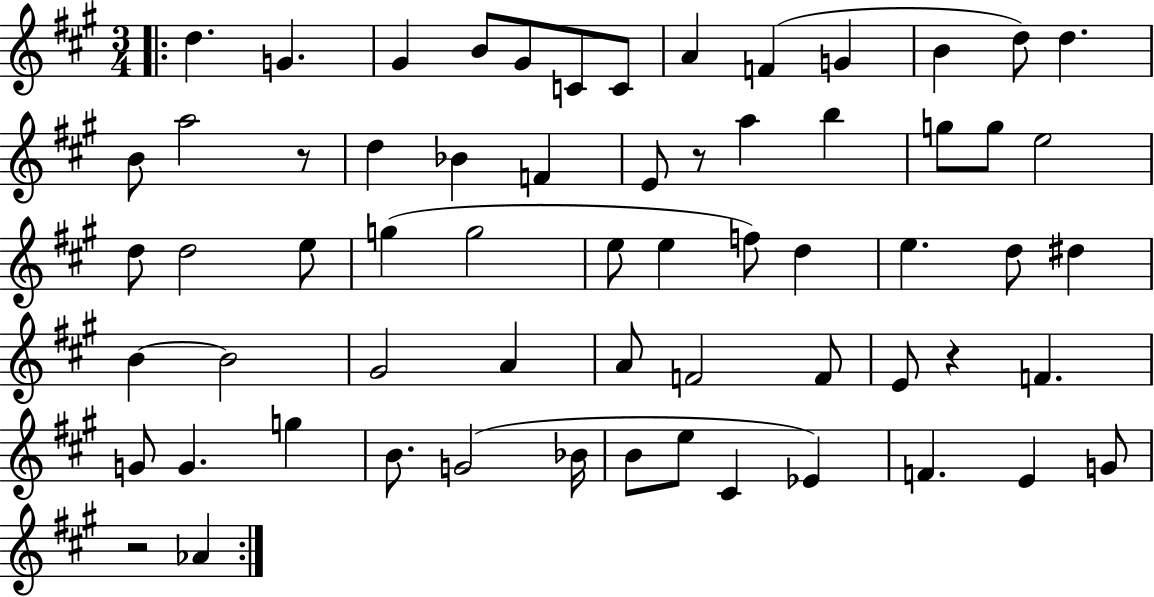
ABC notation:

X:1
T:
M:3/4
L:1/8
K:A
|: d3 =G3 | G2 B G =C =C | A2 (=F2 =G2 | B2 d) d3 |
B a4 z | d2 _B2 =F2 | E z a2 b2 | =g =g e4 |
d d4 e | (=g2 =g4 | e e2 =f) d2 | e3 d ^d2 |
B2- B4 | G4 A2 | A =F4 =F | E z2 =F3 |
=G =G3 =g2 | B3/2 (=G4 _B/2 | B e C2 _E2) | =F3 E2 =G |
z4 _A2 :|